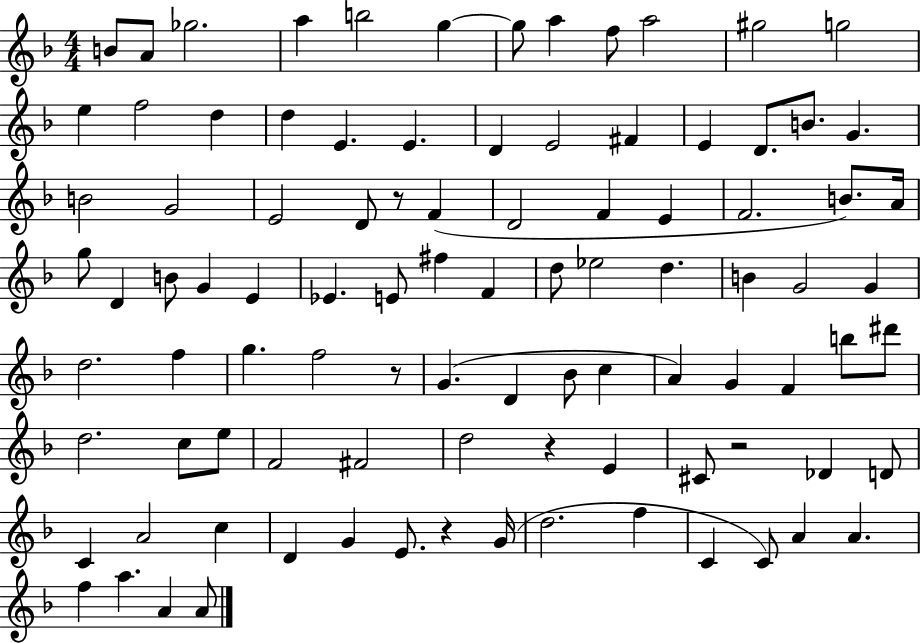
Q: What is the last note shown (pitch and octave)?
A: A4